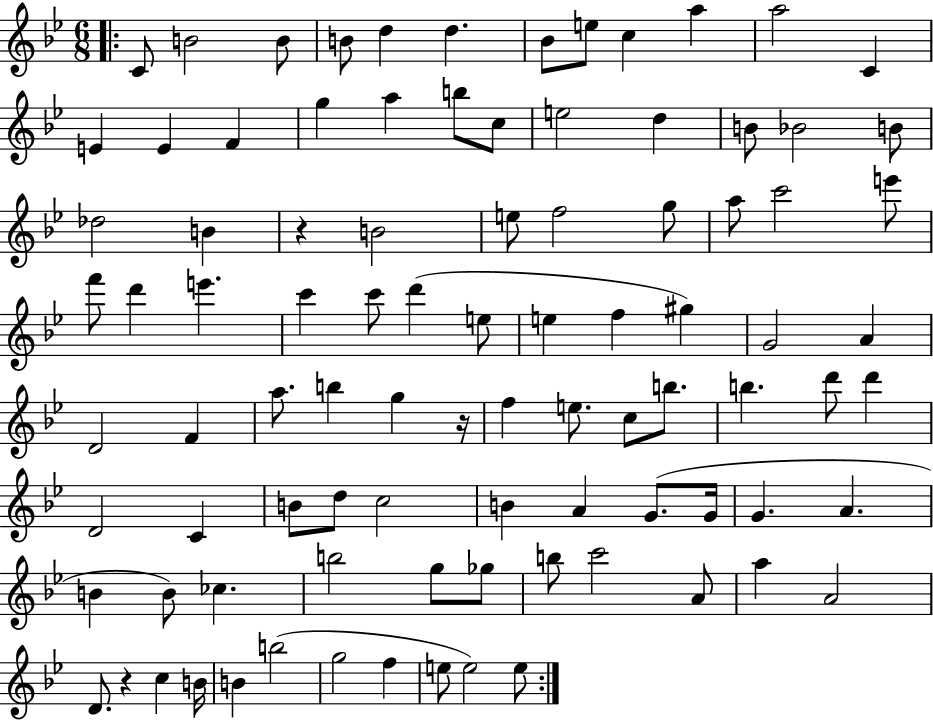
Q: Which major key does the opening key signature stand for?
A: Bb major